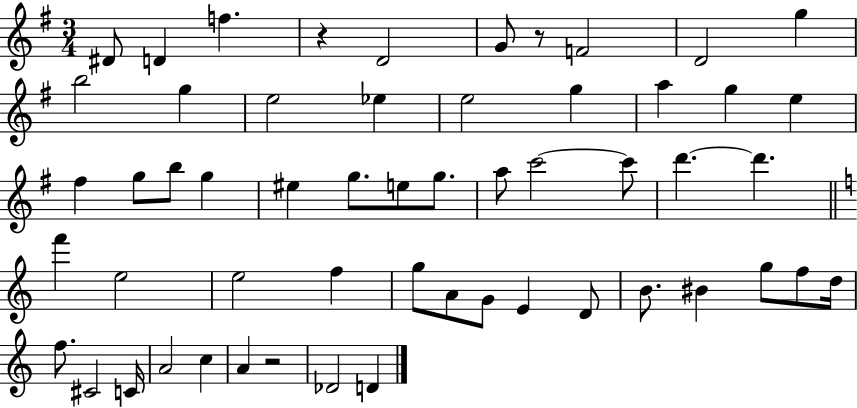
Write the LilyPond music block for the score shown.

{
  \clef treble
  \numericTimeSignature
  \time 3/4
  \key g \major
  dis'8 d'4 f''4. | r4 d'2 | g'8 r8 f'2 | d'2 g''4 | \break b''2 g''4 | e''2 ees''4 | e''2 g''4 | a''4 g''4 e''4 | \break fis''4 g''8 b''8 g''4 | eis''4 g''8. e''8 g''8. | a''8 c'''2~ c'''8 | d'''4.~ d'''4. | \break \bar "||" \break \key c \major f'''4 e''2 | e''2 f''4 | g''8 a'8 g'8 e'4 d'8 | b'8. bis'4 g''8 f''8 d''16 | \break f''8. cis'2 c'16 | a'2 c''4 | a'4 r2 | des'2 d'4 | \break \bar "|."
}